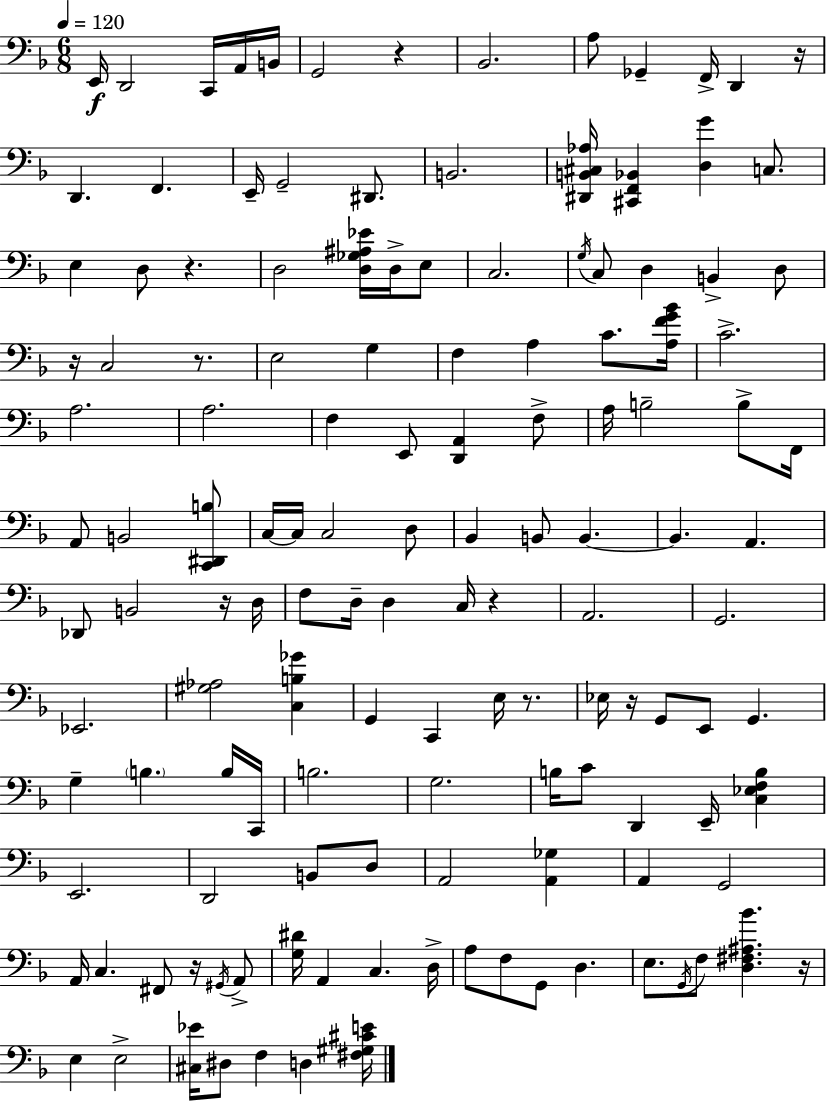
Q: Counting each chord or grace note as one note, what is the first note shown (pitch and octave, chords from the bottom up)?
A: E2